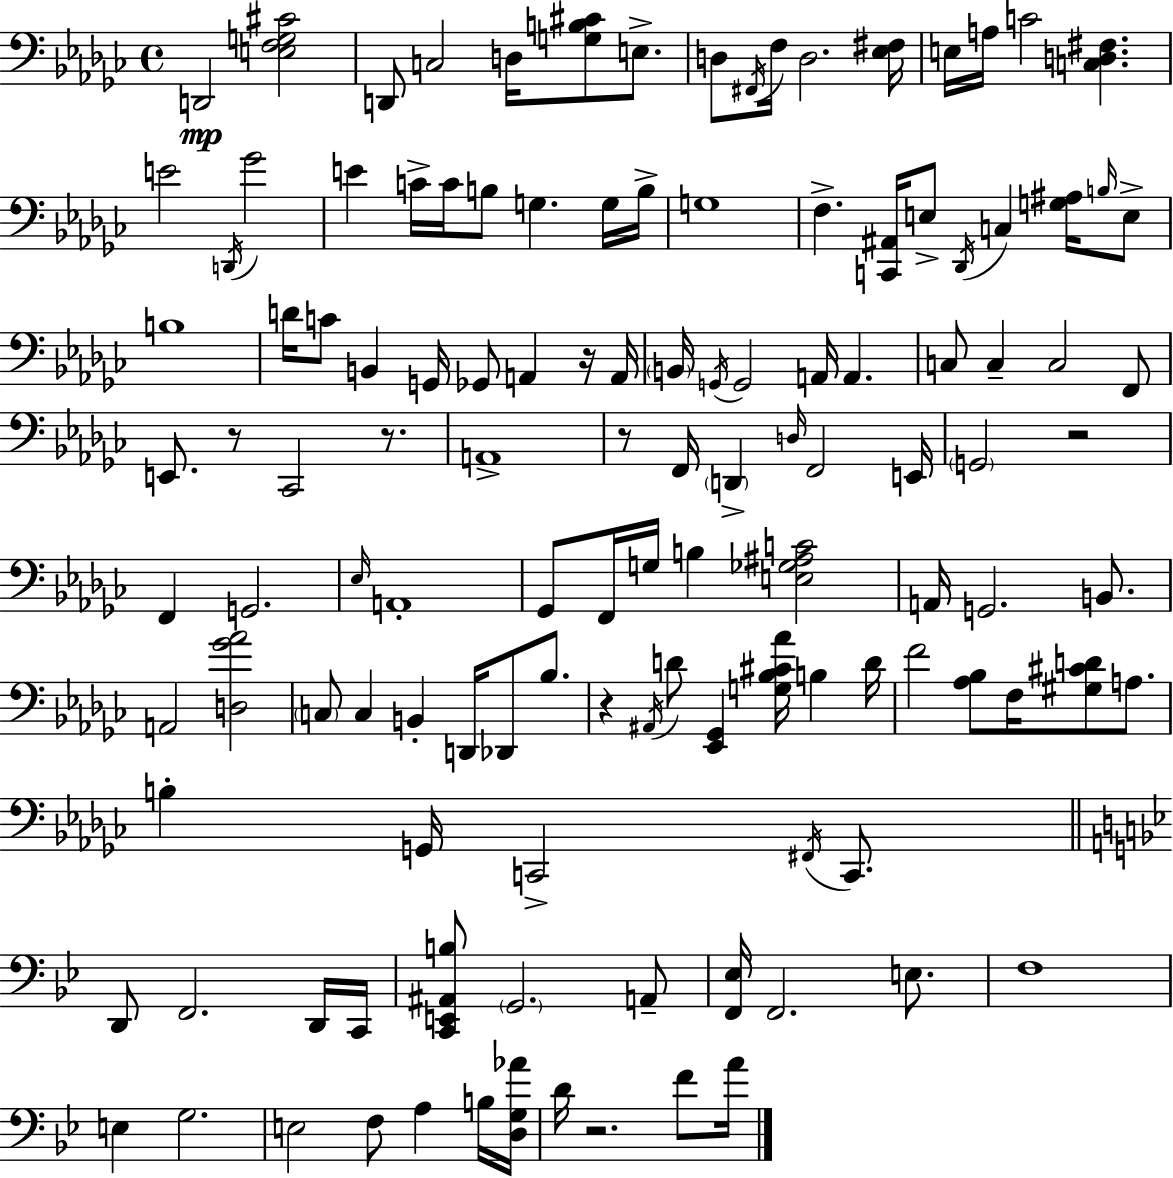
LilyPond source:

{
  \clef bass
  \time 4/4
  \defaultTimeSignature
  \key ees \minor
  d,2\mp <e f g cis'>2 | d,8 c2 d16 <g b cis'>8 e8.-> | d8 \acciaccatura { fis,16 } f16 d2. <ees fis>16 | e16 a16 c'2 <c d fis>4. | \break e'2 \acciaccatura { d,16 } ges'2 | e'4 c'16-> c'16 b8 g4. g16 b16-> | g1 | f4.-> <c, ais,>16 e8-> \acciaccatura { des,16 } c4 <g ais>16 \grace { b16 } e8-> | \break b1 | d'16 c'8 b,4 g,16 ges,8 a,4 r16 a,16 | \parenthesize b,16 \acciaccatura { g,16 } g,2 a,16 a,4. | c8 c4-- c2 f,8 | \break e,8. r8 ces,2 r8. | a,1-> | r8 f,16 \parenthesize d,4-> \grace { d16 } f,2 e,16 | \parenthesize g,2 r2 | \break f,4 g,2. | \grace { ees16 } a,1-. | ges,8 f,16 g16 b4 <e ges ais c'>2 | a,16 g,2. b,8. | \break a,2 <d ges' aes'>2 | \parenthesize c8 c4 b,4-. d,16 des,8 bes8. | r4 \acciaccatura { ais,16 } d'8 <ees, ges,>4 <g bes cis' aes'>16 b4 d'16 | f'2 <aes bes>8 f16 <gis cis' d'>8 a8. | \break b4-. g,16 c,2-> \acciaccatura { fis,16 } c,8. | \bar "||" \break \key bes \major d,8 f,2. d,16 c,16 | <c, e, ais, b>8 \parenthesize g,2. a,8-- | <f, ees>16 f,2. e8. | f1 | \break e4 g2. | e2 f8 a4 b16 <d g aes'>16 | d'16 r2. f'8 a'16 | \bar "|."
}